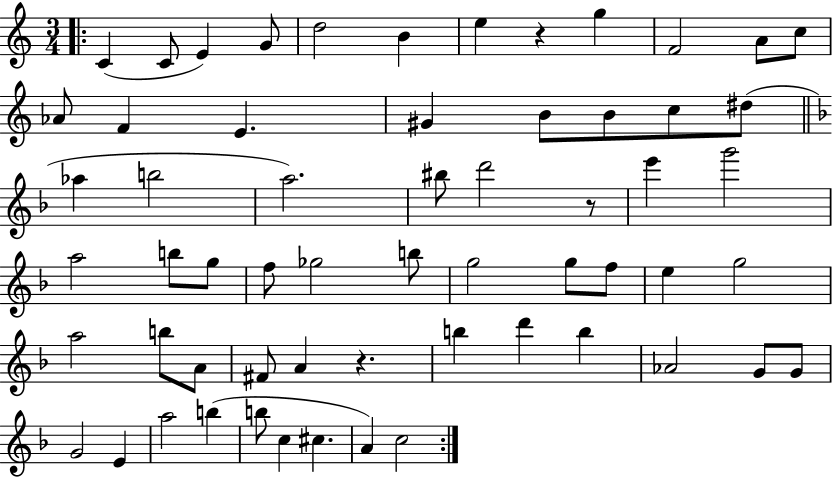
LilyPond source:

{
  \clef treble
  \numericTimeSignature
  \time 3/4
  \key c \major
  \repeat volta 2 { \bar ".|:" c'4( c'8 e'4) g'8 | d''2 b'4 | e''4 r4 g''4 | f'2 a'8 c''8 | \break aes'8 f'4 e'4. | gis'4 b'8 b'8 c''8 dis''8( | \bar "||" \break \key d \minor aes''4 b''2 | a''2.) | bis''8 d'''2 r8 | e'''4 g'''2 | \break a''2 b''8 g''8 | f''8 ges''2 b''8 | g''2 g''8 f''8 | e''4 g''2 | \break a''2 b''8 a'8 | fis'8 a'4 r4. | b''4 d'''4 b''4 | aes'2 g'8 g'8 | \break g'2 e'4 | a''2 b''4( | b''8 c''4 cis''4. | a'4) c''2 | \break }
}